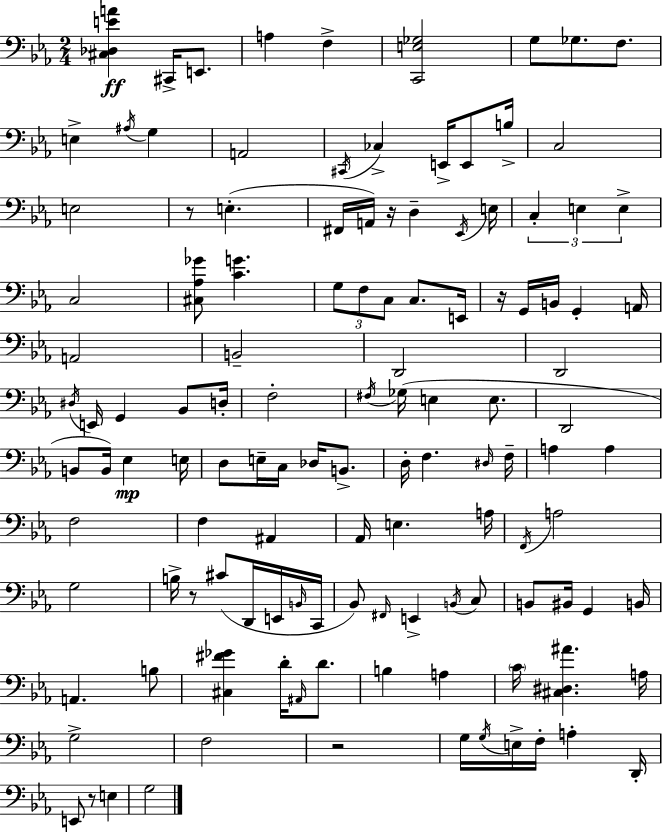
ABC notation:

X:1
T:
M:2/4
L:1/8
K:Cm clef=bass
!ff![^C,_D,=E=A]2 !accent!^C,,/2 =E,,3/2 | =A,2 !accent!F,2 | [C,,=E,_G,]4 | G, _G,3/2 F,3/2 |
!accent!=E,2 {/^A,/2} G,2 | =A,,4 | {/^C,,/2} !accent!_C,2 !accent!=E,,/2 =E,, !accent!=B,/2 | C,4 |
=E,4 | z (.=E,3 | ^F,,/2 =A,,/2) z/2 !tenuto!D,2 {/E,,/2} =E,/2 | (3.C,2 =E,2 !accent!=E,2 |
C,4 | [^C,A,_G] [=C=G]3 | (3G, F, C, C,3/2 =E,,/2 | z/2 G,,/2 =B,,/2 .G,,2 =A,,/2 |
=A,,4 | !tenuto!=B,,4 | D,,4 | D,,4 |
{/^D,/2} =E,,/2 G,,2 B,, .=D,/2 | .F,4 | {/^F,/2} (_G,/2 =E,2 =E,3/2 | D,,4 |
=B,, =B,,/2) !mp!E,2 =E,/2 | D, !tenuto!=E,/2 C,/2 _D,/2 !accent!=B,,3/2 | .D,/2 F,3 {^D,/2} !tenuto!F,/2 | =A,2 =A,2 |
F,4 | F,2 ^A,,2 | A,,/2 =E,3 =A,/2 | {/F,,/2} =A,4 |
G,4 | !accent!=B,/2 z (^C D,,/2 =E,,/2 {=B,,/2} =C,,/2 | B,,) {^F,,/2} !accent!=E,,2 {/=B,,/2} C, | =B,, ^B,,/2 G,,2 =B,,/2 |
=A,,3 =B, | [^C,^F_G]2 .D/2 {^A,,/2} D3/2 | =B,2 =A,2 | C/2 [^C,^D,^A]3 =A,/2 |
!accent!G,4 | F,4 | z4 | G,/2 {/G,/2} !accent!=E,/2 .F,/2 .=A,2 .D,,/2 |
=E,, z =E,2 | G,4 |]